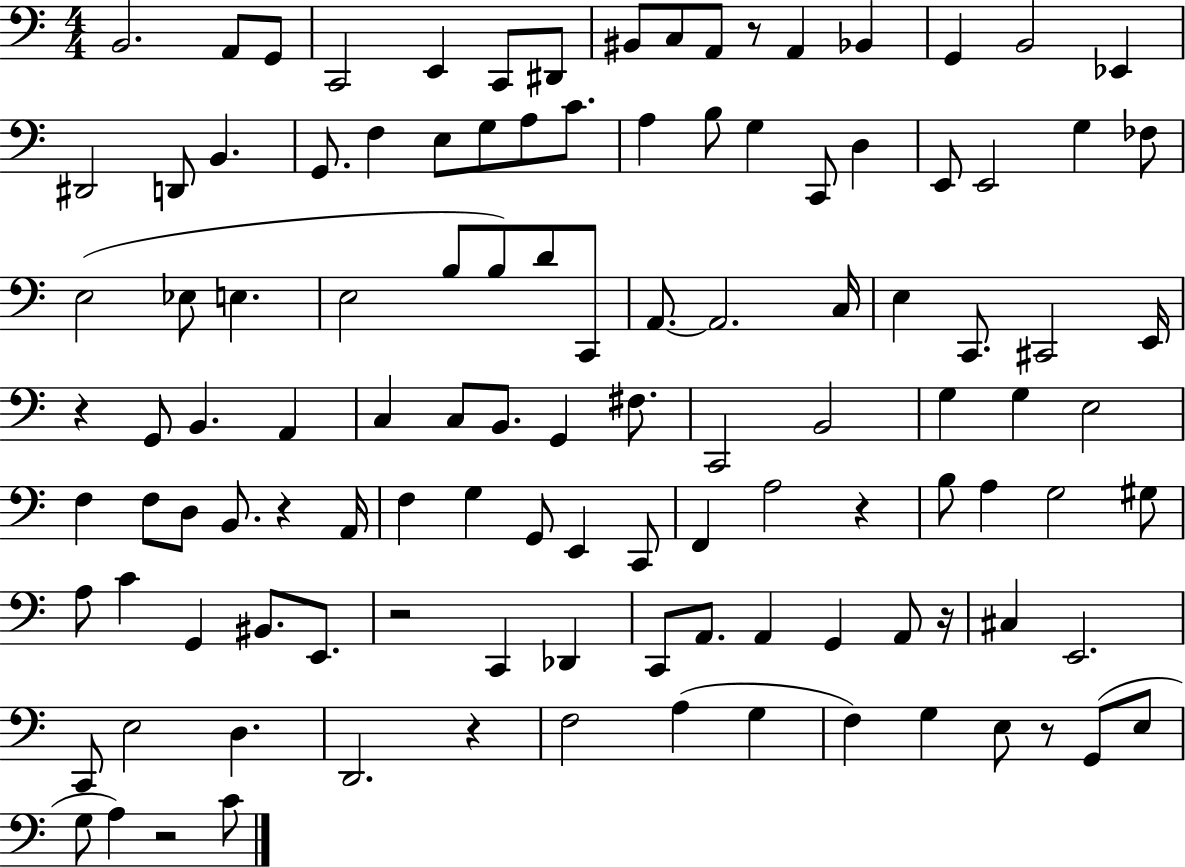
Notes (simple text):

B2/h. A2/e G2/e C2/h E2/q C2/e D#2/e B#2/e C3/e A2/e R/e A2/q Bb2/q G2/q B2/h Eb2/q D#2/h D2/e B2/q. G2/e. F3/q E3/e G3/e A3/e C4/e. A3/q B3/e G3/q C2/e D3/q E2/e E2/h G3/q Fb3/e E3/h Eb3/e E3/q. E3/h B3/e B3/e D4/e C2/e A2/e. A2/h. C3/s E3/q C2/e. C#2/h E2/s R/q G2/e B2/q. A2/q C3/q C3/e B2/e. G2/q F#3/e. C2/h B2/h G3/q G3/q E3/h F3/q F3/e D3/e B2/e. R/q A2/s F3/q G3/q G2/e E2/q C2/e F2/q A3/h R/q B3/e A3/q G3/h G#3/e A3/e C4/q G2/q B#2/e. E2/e. R/h C2/q Db2/q C2/e A2/e. A2/q G2/q A2/e R/s C#3/q E2/h. C2/e E3/h D3/q. D2/h. R/q F3/h A3/q G3/q F3/q G3/q E3/e R/e G2/e E3/e G3/e A3/q R/h C4/e